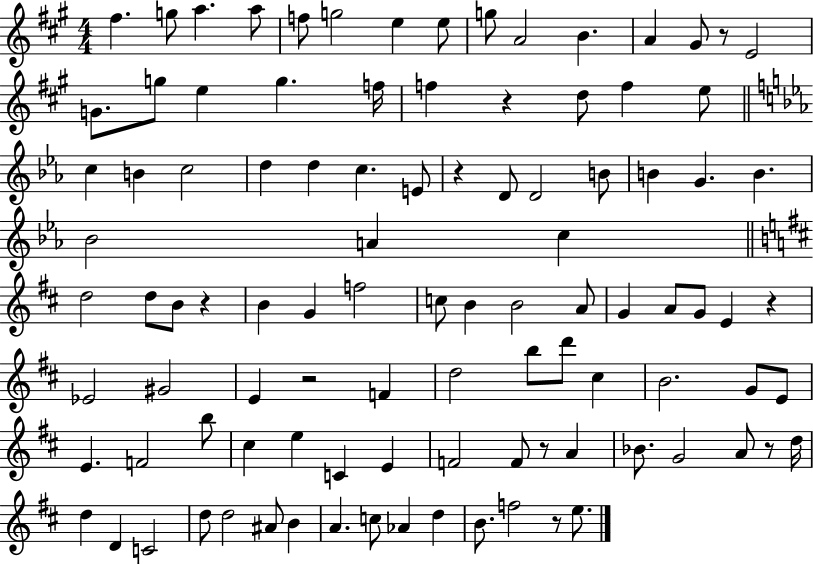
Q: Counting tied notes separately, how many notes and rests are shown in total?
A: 101